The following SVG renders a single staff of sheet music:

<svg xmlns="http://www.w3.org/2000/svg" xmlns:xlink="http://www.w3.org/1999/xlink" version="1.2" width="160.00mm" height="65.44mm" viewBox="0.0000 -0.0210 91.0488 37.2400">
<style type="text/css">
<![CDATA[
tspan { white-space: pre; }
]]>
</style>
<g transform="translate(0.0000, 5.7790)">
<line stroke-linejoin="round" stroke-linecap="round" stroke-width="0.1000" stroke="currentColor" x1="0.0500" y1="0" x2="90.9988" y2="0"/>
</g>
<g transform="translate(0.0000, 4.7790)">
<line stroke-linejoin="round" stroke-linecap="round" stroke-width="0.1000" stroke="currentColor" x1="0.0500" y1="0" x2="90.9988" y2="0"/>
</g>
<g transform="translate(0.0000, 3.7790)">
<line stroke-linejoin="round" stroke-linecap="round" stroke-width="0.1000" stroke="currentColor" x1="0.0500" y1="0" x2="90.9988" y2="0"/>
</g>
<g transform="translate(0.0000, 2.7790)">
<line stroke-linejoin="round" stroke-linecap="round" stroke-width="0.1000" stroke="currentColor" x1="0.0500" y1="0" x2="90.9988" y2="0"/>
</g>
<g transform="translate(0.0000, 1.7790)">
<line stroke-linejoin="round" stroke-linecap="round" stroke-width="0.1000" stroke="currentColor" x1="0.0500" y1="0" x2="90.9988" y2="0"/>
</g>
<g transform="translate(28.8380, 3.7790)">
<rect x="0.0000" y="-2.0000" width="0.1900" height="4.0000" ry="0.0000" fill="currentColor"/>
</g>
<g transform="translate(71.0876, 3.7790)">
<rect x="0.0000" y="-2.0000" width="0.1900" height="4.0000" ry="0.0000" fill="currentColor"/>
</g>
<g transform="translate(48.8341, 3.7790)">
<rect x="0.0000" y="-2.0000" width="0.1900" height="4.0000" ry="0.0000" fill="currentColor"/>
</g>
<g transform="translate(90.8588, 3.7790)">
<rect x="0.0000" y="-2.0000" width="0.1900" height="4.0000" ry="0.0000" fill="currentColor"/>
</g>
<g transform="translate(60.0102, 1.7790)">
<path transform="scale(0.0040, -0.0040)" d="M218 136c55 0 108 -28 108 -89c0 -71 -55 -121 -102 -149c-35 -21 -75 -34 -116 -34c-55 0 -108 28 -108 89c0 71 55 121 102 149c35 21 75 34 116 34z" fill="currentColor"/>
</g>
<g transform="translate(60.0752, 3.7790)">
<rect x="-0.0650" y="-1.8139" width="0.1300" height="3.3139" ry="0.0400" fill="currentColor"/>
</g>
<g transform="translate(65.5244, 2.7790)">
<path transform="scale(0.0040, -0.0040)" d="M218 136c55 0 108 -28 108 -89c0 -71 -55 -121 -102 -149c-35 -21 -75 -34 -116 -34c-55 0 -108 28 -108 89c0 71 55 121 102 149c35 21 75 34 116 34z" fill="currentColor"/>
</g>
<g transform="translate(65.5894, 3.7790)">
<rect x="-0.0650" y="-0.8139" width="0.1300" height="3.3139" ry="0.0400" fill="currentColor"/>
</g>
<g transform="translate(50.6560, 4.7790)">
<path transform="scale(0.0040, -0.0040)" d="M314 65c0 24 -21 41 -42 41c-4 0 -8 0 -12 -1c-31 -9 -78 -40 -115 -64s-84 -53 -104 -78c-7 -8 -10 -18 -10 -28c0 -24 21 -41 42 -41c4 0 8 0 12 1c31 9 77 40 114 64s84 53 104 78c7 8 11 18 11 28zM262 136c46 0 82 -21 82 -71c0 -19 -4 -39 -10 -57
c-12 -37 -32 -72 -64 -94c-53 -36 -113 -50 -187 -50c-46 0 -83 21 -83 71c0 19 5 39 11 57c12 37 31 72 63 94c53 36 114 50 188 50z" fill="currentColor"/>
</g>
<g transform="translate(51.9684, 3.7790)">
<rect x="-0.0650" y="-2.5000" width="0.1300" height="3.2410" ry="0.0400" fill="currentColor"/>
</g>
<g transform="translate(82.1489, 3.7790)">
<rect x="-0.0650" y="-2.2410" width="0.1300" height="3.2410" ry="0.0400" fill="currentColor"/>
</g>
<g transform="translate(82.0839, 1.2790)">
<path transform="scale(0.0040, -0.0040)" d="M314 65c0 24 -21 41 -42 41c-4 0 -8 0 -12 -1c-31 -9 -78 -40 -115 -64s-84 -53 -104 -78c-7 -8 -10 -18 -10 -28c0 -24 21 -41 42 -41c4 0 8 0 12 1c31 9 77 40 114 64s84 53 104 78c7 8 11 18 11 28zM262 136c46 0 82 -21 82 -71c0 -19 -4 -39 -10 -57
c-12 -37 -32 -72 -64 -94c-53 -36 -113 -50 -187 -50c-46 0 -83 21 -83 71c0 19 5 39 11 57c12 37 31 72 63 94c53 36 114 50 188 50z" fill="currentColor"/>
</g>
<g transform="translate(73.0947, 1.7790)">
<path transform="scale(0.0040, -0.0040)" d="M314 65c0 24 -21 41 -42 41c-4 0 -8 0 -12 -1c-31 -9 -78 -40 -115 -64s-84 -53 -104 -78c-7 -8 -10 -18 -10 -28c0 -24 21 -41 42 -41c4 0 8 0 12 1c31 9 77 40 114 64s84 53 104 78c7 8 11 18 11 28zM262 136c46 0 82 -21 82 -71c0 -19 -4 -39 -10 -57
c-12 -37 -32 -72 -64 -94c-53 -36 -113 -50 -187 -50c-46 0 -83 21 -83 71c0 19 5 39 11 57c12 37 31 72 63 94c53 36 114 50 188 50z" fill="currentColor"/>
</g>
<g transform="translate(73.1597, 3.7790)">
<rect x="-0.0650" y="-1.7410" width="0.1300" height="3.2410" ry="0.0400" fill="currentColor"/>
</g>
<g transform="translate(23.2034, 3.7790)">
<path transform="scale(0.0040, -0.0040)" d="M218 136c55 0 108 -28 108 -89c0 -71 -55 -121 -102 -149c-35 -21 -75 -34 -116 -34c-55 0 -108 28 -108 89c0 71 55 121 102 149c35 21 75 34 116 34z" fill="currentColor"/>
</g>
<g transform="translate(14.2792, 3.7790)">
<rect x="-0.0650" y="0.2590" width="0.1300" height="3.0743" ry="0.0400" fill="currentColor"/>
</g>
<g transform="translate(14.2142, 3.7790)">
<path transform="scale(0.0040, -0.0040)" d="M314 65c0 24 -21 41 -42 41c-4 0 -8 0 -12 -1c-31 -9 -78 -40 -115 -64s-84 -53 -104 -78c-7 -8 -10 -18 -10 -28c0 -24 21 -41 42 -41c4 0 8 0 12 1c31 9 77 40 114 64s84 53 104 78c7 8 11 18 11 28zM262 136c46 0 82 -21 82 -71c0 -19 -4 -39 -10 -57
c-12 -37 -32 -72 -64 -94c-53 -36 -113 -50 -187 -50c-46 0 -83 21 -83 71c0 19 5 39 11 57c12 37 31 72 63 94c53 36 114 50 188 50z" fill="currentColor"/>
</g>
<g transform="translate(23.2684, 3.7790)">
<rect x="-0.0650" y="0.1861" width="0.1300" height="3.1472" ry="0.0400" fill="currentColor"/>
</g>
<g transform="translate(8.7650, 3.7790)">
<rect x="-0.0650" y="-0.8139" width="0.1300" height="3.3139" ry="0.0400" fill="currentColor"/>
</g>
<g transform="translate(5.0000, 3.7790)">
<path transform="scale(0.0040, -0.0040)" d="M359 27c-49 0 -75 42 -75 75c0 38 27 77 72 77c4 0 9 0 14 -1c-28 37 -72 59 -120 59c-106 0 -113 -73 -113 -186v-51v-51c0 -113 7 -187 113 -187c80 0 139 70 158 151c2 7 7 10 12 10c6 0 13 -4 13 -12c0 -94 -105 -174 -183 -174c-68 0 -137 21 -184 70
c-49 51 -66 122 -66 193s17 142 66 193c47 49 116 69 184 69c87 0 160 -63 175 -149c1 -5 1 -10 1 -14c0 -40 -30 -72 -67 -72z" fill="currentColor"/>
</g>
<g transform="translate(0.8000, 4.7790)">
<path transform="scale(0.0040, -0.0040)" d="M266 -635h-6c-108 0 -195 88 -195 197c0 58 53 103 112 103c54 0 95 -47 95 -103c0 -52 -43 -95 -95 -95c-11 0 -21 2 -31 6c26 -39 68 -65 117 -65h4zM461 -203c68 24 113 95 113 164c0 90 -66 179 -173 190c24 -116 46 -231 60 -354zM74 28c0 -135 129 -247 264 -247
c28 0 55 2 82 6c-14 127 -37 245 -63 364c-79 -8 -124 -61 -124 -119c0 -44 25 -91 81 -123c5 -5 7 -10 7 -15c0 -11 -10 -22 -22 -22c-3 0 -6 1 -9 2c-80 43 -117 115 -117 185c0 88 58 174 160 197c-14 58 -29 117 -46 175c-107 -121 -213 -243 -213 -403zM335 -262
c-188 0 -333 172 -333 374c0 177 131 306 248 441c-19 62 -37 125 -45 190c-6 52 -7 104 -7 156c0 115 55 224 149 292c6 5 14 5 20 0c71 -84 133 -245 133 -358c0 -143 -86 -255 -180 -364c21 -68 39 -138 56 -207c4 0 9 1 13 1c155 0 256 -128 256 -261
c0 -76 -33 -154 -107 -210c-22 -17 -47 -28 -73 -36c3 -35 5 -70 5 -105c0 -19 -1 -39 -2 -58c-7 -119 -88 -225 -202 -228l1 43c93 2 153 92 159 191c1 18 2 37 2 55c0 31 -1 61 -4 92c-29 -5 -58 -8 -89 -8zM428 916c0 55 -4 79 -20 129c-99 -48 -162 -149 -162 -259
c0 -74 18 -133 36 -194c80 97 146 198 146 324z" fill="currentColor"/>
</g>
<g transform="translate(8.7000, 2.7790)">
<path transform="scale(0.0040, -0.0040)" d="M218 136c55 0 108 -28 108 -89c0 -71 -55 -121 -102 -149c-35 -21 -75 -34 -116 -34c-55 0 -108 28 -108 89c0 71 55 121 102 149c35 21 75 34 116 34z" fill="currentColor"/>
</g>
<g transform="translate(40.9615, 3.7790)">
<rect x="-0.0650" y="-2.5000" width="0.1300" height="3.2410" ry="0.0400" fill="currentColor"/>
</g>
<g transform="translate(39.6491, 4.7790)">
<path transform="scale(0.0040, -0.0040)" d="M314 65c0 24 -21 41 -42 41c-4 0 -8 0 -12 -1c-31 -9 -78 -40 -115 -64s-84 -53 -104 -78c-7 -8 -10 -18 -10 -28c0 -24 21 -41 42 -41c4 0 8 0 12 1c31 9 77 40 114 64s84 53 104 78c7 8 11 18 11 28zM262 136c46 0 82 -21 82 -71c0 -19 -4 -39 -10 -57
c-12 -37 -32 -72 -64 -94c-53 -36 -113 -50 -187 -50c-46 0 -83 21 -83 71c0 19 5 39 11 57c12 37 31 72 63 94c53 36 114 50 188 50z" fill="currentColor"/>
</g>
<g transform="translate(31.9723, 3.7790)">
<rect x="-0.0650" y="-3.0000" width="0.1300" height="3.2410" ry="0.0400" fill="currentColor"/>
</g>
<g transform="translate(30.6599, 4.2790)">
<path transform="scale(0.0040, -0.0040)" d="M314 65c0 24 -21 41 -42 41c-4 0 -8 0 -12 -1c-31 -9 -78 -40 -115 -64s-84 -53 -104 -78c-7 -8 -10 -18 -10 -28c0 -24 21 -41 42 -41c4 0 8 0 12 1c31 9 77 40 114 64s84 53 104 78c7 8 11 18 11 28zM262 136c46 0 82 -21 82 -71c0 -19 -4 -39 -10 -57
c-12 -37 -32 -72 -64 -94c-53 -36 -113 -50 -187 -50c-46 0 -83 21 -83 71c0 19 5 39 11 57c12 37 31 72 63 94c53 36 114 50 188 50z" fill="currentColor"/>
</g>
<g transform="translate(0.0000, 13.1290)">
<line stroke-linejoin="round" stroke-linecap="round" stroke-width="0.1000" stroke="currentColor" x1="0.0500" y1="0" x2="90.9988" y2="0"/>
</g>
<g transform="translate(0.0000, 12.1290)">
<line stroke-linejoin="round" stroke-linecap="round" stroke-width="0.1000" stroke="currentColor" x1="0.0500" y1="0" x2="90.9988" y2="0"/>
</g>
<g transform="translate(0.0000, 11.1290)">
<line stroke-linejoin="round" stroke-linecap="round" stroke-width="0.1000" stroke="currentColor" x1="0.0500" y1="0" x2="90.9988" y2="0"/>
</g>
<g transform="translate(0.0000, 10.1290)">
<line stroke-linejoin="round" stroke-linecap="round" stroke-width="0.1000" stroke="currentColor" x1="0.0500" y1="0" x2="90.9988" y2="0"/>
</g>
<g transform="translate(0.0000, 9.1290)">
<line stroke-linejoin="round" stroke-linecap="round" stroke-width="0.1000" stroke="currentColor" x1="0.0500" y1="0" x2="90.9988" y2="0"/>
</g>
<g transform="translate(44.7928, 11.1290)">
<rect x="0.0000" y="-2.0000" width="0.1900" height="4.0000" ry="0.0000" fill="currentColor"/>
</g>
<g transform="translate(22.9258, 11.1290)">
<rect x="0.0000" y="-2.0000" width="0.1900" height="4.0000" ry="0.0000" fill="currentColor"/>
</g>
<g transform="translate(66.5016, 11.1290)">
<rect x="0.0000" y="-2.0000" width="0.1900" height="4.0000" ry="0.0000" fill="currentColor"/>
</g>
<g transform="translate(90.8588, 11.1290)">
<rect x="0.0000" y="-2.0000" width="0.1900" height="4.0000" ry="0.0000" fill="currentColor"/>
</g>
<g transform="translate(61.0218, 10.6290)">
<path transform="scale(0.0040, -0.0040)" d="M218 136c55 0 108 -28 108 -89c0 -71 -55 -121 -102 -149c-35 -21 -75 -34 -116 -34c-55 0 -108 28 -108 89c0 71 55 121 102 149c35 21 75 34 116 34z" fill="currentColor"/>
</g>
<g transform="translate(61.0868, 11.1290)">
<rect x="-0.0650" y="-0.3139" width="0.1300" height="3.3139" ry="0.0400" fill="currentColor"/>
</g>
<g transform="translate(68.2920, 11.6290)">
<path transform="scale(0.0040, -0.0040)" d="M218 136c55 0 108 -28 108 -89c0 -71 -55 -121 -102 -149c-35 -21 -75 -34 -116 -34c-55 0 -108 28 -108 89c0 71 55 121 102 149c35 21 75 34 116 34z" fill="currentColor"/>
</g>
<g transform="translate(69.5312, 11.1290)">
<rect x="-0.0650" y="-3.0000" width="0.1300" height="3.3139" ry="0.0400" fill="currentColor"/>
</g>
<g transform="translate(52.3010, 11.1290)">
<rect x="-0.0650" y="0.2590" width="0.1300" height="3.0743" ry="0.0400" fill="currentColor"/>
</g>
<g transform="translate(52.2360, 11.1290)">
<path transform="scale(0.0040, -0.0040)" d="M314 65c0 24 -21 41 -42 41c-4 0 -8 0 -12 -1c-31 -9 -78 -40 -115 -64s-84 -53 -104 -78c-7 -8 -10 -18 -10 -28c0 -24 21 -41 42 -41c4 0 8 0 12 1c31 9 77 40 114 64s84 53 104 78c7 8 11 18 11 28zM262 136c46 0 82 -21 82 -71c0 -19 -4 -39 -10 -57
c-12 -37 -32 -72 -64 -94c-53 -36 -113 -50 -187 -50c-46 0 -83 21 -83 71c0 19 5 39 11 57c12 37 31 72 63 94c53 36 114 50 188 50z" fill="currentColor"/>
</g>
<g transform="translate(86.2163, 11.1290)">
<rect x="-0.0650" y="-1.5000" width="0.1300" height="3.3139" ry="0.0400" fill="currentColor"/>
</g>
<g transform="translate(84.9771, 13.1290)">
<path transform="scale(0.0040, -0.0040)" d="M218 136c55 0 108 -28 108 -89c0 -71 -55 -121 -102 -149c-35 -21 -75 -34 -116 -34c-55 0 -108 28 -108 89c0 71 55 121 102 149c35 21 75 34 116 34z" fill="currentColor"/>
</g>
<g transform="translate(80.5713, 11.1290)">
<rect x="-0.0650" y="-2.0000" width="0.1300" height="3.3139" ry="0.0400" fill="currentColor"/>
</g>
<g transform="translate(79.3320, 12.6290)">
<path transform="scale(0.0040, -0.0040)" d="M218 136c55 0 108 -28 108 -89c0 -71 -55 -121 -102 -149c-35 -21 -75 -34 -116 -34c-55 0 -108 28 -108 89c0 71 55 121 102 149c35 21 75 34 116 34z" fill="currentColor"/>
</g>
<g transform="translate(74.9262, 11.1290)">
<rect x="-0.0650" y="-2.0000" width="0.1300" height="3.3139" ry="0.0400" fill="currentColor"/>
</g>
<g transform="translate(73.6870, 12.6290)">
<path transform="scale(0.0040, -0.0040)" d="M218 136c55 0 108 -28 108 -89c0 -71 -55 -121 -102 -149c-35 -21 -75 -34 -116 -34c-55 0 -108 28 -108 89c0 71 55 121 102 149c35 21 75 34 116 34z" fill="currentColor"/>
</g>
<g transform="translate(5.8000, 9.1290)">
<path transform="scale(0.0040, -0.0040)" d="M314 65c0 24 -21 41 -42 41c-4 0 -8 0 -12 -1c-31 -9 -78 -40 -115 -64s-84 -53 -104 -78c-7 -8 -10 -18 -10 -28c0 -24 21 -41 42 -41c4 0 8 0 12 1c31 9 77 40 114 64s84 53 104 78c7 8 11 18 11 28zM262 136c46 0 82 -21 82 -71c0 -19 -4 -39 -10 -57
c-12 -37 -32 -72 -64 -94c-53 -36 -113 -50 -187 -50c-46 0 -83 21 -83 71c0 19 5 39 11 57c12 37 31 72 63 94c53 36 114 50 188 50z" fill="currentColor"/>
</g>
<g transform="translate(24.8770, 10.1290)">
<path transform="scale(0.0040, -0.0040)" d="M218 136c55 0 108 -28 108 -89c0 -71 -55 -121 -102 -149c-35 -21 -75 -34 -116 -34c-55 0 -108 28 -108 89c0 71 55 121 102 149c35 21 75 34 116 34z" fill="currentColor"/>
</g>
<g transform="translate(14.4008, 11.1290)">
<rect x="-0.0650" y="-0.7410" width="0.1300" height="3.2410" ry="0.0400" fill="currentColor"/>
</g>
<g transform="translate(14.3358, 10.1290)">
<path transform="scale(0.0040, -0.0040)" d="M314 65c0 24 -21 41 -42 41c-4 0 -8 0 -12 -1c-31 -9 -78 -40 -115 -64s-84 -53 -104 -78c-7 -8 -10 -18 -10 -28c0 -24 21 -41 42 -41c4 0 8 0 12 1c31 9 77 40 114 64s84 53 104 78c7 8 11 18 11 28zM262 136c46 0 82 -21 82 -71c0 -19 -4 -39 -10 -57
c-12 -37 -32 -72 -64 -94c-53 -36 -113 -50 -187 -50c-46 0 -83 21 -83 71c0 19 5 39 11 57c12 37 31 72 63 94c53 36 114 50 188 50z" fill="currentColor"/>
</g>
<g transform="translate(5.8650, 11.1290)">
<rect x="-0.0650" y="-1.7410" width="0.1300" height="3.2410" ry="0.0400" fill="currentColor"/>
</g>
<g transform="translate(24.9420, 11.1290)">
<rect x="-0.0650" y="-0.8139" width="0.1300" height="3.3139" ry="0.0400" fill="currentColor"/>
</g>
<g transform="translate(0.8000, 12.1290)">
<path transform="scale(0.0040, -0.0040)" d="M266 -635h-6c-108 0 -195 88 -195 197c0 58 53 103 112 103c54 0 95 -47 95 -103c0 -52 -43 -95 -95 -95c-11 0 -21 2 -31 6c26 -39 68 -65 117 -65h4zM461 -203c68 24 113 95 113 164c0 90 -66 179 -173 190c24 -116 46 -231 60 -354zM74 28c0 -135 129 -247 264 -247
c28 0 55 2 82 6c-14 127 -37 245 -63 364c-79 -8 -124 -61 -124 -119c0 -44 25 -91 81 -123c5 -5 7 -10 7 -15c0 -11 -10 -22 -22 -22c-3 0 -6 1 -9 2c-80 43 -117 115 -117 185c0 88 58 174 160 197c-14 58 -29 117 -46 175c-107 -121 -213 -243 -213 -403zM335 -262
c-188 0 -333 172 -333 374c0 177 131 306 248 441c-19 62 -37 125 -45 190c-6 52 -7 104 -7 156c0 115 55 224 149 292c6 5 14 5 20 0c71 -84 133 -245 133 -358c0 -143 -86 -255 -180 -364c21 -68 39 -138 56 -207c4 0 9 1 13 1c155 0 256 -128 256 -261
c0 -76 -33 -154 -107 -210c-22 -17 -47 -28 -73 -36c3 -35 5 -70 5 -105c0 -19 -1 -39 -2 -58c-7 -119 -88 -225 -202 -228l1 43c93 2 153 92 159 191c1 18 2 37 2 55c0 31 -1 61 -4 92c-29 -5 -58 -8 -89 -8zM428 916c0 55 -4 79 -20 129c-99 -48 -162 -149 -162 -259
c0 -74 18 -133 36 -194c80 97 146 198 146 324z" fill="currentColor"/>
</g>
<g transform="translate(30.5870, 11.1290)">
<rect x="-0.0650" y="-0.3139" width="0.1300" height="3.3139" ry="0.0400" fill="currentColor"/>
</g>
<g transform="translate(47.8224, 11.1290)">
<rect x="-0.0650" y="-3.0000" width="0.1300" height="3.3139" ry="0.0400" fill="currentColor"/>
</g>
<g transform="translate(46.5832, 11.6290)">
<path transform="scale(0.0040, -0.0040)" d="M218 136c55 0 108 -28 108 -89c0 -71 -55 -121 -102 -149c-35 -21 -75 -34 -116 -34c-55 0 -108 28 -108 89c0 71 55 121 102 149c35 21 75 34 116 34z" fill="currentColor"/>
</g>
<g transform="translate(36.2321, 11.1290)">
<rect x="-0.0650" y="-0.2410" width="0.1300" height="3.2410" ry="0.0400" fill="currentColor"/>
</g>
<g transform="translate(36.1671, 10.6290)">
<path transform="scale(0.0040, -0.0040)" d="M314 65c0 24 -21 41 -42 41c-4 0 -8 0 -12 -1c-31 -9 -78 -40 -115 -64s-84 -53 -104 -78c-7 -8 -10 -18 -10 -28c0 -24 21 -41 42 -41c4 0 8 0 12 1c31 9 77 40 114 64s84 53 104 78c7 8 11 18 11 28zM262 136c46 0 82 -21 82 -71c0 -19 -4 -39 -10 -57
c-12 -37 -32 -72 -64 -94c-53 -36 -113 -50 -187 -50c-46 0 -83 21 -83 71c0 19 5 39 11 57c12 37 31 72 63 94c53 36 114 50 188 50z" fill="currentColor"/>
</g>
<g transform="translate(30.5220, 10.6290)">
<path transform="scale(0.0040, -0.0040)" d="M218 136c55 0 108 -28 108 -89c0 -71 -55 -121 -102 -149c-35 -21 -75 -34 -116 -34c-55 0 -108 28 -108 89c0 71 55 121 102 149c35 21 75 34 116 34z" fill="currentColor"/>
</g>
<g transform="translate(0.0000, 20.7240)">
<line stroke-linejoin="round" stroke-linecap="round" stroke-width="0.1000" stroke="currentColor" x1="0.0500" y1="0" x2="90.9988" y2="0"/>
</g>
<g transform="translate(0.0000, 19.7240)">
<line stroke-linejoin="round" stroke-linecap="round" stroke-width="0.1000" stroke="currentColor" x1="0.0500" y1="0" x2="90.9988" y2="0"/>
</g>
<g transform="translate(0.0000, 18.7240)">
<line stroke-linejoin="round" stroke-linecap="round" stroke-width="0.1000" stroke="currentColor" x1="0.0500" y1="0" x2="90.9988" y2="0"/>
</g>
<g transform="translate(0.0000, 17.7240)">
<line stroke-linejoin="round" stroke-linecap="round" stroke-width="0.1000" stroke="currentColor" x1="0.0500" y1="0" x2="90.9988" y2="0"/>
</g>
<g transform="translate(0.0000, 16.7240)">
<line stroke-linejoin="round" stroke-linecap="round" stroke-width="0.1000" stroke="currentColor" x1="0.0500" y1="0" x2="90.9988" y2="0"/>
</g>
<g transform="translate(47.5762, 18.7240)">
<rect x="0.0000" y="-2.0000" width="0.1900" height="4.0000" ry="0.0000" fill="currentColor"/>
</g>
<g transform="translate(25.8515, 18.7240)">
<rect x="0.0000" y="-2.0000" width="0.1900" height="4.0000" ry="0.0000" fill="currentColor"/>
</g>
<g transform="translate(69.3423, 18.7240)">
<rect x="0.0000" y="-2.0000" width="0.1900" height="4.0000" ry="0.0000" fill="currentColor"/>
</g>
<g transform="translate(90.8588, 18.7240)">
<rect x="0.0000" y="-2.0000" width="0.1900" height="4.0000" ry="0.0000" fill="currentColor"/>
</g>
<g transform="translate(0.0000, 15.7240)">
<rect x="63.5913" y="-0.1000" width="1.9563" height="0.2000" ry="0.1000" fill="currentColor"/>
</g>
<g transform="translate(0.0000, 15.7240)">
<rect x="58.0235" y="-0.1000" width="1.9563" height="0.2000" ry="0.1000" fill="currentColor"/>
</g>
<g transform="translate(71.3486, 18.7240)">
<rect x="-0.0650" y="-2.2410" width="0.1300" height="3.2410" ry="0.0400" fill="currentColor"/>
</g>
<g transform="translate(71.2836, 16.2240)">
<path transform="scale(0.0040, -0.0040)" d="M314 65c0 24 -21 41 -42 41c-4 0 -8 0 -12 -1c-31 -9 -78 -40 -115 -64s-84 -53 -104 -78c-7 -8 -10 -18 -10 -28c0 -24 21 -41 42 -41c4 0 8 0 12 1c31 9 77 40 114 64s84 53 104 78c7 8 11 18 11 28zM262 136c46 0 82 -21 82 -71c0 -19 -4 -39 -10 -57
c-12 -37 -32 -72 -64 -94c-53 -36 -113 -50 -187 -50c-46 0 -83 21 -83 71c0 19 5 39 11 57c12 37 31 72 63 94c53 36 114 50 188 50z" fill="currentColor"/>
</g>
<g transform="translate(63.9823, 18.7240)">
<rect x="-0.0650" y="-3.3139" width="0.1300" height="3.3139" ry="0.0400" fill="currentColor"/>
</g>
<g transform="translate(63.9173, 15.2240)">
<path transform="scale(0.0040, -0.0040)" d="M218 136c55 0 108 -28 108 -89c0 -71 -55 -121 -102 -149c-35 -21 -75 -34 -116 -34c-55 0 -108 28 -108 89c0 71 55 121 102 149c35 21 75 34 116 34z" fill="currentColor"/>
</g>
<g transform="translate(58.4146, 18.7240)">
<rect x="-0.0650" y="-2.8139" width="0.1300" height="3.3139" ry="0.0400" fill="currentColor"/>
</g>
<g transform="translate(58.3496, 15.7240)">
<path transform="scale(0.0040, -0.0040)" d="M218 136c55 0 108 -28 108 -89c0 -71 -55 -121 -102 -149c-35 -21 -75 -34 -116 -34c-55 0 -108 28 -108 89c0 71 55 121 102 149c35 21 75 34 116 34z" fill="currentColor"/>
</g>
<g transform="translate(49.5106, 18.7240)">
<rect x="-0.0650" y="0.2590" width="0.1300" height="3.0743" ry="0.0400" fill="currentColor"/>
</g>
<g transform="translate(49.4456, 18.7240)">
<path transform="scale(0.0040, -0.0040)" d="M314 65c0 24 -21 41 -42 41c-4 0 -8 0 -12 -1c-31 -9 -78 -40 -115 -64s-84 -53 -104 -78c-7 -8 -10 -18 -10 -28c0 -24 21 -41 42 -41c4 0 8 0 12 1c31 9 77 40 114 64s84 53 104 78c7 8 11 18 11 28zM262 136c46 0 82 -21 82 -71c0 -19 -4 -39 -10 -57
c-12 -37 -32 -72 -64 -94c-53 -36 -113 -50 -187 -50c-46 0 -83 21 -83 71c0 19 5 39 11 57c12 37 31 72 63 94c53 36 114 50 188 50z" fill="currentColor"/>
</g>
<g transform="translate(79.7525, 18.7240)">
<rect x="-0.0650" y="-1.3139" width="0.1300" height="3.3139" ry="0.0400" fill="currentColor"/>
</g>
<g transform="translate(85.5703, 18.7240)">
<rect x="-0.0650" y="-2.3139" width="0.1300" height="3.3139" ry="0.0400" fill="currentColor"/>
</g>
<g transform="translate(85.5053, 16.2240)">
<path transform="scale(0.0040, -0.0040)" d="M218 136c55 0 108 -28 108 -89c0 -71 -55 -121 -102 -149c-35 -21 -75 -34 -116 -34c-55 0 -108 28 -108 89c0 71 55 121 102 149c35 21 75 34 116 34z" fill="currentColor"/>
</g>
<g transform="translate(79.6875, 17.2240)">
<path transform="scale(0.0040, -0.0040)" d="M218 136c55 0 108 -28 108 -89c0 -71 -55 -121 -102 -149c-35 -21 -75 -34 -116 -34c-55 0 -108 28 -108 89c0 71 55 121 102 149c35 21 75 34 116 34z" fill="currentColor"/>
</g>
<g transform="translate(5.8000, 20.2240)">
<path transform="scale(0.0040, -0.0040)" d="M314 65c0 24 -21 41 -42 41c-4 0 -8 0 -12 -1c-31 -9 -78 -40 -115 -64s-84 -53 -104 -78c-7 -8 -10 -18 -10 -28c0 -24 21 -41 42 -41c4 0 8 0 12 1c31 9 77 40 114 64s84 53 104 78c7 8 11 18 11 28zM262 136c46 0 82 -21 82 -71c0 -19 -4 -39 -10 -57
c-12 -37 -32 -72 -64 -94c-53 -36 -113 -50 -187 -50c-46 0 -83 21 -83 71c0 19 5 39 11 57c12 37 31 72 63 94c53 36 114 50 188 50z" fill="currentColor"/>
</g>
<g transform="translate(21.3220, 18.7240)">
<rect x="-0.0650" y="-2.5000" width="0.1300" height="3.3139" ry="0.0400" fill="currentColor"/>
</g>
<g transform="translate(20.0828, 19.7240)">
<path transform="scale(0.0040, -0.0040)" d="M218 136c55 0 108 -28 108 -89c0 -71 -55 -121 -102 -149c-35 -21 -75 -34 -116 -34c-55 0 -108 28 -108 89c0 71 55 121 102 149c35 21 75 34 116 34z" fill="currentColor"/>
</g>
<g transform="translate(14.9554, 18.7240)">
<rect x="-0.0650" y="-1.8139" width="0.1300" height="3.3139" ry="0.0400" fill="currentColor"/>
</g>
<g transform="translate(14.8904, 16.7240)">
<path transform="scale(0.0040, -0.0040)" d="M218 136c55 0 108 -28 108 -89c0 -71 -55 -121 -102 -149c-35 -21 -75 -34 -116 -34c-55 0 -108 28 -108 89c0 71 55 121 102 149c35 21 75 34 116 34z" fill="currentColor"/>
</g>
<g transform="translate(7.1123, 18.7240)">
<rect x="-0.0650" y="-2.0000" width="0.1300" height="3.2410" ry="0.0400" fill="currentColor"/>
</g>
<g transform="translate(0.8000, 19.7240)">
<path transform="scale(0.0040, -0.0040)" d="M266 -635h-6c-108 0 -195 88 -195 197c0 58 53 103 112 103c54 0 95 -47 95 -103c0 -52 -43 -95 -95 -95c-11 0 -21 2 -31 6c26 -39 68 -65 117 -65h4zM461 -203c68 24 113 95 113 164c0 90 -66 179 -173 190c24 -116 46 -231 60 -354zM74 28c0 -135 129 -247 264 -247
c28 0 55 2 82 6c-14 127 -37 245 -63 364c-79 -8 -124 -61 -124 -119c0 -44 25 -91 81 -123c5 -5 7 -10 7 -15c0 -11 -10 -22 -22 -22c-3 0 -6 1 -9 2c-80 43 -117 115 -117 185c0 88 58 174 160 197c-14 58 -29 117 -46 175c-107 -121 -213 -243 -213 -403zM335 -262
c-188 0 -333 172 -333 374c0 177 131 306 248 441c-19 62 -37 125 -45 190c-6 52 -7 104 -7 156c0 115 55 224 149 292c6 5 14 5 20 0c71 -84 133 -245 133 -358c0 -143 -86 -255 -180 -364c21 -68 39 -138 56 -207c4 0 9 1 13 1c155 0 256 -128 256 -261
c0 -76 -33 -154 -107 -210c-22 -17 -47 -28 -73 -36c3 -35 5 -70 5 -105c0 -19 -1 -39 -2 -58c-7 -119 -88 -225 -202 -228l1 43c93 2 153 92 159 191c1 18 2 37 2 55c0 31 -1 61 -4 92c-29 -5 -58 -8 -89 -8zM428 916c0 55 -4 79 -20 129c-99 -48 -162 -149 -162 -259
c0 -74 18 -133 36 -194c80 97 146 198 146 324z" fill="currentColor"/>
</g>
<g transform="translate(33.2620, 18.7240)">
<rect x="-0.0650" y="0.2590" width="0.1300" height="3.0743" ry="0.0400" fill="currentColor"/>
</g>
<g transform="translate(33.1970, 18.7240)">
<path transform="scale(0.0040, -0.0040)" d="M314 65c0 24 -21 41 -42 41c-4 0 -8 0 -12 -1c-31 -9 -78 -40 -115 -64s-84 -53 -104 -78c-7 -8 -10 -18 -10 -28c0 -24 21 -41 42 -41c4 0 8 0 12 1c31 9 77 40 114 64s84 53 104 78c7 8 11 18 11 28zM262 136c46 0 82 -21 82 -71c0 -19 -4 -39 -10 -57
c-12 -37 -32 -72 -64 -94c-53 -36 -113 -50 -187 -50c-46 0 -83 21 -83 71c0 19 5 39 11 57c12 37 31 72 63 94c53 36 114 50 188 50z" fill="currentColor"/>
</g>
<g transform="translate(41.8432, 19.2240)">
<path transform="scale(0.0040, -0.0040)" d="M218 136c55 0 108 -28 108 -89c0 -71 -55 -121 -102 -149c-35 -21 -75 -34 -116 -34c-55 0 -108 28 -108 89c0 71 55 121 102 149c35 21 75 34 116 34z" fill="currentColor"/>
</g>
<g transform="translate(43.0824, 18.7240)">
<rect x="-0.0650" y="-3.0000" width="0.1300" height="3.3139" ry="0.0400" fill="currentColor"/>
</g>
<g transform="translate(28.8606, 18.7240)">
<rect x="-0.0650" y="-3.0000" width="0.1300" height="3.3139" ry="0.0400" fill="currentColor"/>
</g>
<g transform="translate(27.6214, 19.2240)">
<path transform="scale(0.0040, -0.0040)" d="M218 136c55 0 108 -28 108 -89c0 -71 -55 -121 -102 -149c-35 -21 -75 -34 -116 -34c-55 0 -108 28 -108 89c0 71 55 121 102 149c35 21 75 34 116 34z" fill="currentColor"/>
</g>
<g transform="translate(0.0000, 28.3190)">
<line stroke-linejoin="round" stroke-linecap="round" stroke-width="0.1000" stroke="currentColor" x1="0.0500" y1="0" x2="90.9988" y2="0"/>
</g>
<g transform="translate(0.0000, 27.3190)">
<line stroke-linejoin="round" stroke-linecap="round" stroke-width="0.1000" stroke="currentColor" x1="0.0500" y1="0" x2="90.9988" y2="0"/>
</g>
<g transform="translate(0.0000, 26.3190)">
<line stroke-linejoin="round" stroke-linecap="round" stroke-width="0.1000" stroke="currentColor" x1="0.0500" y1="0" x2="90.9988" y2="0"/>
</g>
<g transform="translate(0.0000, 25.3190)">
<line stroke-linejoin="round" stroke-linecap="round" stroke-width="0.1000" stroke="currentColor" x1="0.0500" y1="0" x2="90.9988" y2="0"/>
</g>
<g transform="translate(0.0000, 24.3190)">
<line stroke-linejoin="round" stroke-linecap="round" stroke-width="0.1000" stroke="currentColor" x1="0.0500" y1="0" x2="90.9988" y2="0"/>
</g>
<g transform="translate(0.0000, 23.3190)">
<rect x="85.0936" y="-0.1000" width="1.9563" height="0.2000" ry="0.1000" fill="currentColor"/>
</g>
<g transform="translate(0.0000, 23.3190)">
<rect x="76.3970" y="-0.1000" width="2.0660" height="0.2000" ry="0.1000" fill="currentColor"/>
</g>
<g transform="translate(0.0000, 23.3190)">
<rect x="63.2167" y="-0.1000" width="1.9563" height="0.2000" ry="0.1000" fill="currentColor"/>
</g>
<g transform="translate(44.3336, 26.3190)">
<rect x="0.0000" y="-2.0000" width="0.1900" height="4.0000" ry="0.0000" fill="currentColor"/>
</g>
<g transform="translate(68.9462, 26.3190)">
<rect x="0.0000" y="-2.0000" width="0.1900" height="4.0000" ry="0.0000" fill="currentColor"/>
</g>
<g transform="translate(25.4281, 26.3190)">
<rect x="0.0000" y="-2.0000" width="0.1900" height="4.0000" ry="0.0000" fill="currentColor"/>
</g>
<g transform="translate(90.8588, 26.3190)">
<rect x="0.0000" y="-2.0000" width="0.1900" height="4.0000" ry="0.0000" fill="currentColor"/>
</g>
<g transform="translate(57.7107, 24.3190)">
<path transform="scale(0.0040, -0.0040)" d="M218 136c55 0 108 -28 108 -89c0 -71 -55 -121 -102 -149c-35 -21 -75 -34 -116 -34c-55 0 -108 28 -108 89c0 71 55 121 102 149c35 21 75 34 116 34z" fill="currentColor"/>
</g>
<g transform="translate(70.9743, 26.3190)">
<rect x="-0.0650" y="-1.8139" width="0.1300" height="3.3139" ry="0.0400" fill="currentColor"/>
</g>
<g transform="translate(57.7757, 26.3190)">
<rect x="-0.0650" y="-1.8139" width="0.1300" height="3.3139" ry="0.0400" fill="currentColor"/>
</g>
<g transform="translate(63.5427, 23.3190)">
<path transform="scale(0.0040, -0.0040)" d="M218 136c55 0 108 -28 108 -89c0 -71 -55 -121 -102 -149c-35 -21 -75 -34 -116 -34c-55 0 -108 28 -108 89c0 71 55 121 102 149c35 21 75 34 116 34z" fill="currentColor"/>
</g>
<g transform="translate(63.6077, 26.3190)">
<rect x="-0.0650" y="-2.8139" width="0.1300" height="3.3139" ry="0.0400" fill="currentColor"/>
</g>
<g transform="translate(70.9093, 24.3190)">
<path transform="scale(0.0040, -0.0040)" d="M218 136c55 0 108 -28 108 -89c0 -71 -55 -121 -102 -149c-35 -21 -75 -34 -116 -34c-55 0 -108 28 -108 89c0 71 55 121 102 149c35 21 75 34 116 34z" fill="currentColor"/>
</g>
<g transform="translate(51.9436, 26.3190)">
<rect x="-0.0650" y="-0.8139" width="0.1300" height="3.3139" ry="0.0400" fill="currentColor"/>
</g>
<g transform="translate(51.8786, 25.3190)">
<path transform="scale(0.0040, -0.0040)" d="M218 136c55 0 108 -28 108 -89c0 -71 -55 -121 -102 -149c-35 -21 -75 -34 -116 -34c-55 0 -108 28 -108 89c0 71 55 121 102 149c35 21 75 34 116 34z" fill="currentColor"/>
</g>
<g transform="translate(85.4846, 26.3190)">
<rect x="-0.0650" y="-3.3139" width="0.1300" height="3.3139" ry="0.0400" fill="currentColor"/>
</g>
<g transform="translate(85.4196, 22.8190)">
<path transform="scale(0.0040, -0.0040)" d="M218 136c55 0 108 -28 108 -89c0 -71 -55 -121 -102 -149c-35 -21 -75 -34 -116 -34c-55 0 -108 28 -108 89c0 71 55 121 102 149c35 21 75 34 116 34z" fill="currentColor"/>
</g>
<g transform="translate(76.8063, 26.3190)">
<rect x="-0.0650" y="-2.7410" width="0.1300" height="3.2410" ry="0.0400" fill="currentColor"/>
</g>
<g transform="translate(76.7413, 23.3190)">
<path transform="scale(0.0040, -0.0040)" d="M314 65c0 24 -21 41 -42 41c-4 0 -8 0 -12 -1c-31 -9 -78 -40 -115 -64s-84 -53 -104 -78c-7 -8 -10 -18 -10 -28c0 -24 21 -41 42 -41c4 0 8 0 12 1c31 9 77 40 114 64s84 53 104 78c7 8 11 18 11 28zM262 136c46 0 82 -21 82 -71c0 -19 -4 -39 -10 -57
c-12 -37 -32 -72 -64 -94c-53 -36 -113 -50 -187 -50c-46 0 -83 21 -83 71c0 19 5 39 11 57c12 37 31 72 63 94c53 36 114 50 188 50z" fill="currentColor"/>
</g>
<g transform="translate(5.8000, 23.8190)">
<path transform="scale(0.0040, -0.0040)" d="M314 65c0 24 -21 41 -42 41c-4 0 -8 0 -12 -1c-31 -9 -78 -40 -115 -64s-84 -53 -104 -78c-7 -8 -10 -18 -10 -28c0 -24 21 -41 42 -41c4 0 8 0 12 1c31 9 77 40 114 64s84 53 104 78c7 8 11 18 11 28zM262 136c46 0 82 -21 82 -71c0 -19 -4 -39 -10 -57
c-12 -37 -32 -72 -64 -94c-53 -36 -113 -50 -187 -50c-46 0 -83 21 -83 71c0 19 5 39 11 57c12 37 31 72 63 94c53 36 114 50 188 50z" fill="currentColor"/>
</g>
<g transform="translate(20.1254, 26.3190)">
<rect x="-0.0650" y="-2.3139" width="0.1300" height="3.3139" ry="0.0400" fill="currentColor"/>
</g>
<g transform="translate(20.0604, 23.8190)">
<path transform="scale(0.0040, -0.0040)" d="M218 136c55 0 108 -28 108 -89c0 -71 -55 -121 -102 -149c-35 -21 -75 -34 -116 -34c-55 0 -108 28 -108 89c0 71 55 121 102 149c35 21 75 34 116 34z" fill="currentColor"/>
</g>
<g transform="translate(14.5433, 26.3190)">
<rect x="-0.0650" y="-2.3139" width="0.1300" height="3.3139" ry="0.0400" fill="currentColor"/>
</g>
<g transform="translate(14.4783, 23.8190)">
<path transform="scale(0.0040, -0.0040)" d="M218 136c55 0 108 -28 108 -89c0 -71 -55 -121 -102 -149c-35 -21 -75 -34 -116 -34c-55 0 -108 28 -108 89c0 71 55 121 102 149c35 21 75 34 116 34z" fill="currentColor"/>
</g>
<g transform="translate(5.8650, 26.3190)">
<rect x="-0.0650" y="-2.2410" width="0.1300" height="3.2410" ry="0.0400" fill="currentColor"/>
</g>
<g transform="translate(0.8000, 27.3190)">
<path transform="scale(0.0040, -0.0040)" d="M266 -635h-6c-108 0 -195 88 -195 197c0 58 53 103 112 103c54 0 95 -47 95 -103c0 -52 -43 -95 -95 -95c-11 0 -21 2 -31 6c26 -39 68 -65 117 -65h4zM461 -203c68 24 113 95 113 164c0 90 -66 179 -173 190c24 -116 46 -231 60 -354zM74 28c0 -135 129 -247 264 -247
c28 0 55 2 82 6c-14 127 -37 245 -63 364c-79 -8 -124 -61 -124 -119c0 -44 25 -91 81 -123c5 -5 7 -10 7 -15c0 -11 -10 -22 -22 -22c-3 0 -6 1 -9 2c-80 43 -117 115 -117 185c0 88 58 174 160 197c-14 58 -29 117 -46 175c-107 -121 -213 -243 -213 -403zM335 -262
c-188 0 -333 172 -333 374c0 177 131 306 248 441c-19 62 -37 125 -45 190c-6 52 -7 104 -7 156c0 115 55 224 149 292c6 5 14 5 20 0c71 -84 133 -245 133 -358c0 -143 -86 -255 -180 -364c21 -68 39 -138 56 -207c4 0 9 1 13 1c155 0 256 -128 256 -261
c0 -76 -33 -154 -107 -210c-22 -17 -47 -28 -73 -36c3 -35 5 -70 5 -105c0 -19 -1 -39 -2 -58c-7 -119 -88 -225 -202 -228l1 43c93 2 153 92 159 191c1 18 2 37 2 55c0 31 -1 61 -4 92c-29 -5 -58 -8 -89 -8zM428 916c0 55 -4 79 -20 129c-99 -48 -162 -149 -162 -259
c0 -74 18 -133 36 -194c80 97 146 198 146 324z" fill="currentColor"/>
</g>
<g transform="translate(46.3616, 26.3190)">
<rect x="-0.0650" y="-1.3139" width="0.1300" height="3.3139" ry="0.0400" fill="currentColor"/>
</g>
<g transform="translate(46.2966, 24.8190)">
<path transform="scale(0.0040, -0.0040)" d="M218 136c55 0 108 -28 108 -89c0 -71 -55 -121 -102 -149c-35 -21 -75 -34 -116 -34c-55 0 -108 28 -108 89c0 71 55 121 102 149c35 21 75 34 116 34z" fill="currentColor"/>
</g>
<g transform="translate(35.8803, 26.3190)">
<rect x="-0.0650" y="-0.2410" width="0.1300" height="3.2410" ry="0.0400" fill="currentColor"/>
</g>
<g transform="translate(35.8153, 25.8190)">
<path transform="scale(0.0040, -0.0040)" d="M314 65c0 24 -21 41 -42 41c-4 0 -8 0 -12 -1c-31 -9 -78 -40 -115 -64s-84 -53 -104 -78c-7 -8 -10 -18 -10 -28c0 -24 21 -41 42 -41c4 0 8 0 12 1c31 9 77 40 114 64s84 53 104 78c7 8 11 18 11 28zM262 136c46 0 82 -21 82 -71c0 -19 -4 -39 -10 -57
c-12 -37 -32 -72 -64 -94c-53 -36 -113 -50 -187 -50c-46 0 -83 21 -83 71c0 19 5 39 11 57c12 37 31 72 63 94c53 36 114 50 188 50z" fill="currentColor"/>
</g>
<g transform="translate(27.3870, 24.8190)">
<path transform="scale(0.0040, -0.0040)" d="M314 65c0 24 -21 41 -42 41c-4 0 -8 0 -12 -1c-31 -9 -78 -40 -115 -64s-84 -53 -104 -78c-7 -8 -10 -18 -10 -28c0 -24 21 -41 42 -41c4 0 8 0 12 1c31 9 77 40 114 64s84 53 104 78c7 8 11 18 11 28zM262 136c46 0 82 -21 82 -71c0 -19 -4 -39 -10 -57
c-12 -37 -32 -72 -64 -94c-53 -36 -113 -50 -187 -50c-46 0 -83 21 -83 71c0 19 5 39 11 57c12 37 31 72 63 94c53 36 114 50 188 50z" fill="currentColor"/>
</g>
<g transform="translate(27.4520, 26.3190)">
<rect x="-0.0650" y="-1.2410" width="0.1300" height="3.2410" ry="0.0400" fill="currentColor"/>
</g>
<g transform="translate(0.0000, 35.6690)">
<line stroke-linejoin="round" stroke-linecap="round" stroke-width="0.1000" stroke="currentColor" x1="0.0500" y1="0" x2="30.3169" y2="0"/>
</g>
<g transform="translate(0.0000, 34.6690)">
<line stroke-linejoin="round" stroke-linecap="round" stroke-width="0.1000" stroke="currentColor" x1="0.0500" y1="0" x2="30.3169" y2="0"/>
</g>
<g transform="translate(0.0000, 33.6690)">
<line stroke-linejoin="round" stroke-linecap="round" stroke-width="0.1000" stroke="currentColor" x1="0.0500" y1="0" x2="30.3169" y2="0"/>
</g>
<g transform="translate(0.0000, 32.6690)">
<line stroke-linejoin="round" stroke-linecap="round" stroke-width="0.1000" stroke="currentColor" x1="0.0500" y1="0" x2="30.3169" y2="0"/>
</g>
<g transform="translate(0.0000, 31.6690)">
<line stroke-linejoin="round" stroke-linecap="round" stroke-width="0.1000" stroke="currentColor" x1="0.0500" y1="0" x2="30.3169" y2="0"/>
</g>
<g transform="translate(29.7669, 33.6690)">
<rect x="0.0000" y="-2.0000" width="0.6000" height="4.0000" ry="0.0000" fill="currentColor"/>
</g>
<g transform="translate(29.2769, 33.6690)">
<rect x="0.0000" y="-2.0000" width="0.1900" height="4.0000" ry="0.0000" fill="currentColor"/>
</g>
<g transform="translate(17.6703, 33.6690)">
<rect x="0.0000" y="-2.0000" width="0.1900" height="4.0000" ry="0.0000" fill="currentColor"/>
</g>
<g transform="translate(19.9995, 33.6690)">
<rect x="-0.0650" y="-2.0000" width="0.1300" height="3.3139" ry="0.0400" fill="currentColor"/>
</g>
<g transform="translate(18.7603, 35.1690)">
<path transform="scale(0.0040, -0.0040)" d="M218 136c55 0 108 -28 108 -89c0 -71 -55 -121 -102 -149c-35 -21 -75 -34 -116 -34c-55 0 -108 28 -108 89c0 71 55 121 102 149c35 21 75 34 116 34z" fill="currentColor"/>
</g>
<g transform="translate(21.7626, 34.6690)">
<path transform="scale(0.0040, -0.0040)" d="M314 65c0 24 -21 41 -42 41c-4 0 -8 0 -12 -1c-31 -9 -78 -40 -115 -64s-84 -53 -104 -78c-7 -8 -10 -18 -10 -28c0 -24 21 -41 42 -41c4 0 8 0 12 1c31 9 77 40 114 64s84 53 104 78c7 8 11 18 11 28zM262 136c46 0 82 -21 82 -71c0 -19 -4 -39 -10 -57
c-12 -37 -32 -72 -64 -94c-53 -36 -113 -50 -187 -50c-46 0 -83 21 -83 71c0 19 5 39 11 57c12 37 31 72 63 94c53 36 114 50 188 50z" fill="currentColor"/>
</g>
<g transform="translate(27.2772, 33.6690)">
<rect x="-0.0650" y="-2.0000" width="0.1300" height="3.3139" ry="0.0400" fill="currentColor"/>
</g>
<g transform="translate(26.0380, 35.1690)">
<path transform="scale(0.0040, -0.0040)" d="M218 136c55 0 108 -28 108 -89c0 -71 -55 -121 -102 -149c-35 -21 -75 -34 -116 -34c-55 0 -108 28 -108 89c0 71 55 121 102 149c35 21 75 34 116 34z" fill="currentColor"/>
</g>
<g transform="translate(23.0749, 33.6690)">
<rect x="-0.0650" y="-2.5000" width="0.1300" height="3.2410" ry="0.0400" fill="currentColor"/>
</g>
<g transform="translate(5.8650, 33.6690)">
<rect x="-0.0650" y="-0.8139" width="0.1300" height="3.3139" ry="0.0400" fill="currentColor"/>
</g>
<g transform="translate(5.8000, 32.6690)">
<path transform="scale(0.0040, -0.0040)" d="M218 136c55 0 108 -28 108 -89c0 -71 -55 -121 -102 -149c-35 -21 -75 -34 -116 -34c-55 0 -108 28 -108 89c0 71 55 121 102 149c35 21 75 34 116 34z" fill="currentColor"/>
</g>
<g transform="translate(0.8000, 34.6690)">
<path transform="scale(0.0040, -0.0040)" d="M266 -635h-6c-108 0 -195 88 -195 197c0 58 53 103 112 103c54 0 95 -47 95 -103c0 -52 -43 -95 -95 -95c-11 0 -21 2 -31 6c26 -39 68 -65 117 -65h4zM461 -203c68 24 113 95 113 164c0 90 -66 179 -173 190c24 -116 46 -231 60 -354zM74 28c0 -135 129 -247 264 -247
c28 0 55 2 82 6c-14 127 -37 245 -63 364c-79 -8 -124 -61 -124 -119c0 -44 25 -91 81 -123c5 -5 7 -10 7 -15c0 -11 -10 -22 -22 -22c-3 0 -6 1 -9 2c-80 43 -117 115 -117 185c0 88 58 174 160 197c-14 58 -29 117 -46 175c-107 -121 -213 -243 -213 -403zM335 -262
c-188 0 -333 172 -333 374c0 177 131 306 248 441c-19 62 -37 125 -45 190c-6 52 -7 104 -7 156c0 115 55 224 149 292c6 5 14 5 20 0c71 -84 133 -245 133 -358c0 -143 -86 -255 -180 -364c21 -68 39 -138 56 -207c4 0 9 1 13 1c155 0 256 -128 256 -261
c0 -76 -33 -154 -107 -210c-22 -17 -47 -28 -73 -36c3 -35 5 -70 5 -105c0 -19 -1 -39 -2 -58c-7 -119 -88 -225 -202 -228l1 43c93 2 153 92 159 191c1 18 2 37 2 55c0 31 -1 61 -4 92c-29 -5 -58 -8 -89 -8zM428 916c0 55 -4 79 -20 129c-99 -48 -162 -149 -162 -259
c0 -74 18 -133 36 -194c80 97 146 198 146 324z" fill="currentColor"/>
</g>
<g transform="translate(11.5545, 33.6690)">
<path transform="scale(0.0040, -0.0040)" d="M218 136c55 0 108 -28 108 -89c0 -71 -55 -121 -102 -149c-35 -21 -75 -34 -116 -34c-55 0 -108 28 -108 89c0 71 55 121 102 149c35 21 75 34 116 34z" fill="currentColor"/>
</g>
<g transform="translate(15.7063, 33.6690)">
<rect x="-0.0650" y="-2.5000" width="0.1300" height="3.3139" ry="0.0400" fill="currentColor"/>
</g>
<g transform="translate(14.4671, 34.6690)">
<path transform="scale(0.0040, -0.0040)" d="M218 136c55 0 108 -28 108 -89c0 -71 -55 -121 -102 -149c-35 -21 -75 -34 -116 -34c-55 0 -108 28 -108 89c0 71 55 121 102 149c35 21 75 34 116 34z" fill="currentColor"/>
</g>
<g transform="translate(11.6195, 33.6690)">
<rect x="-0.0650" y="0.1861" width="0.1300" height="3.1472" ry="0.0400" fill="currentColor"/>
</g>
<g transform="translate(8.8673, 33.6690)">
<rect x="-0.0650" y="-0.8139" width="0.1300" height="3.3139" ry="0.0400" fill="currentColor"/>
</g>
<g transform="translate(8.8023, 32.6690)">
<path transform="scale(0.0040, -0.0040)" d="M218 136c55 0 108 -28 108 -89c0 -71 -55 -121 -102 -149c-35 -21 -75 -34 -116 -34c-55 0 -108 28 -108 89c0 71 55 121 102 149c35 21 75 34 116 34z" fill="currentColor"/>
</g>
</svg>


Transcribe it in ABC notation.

X:1
T:
M:C
L:1/8
K:C
d2 B4 B2 | A4 G4 | G4 f2 d2 | f4 g4 |
f4 d4 | d2 c2 c4 | A2 B4 c2 | A2 F2 F2 E2 |
F4 f2 G2 | A2 B4 A2 | B4 a2 b2 | g4 e2 g2 |
g4 g2 g2 | e4 c4 | e2 d2 f2 a2 | f2 a4 b2 |
d2 d2 B2 G2 | F2 G4 F2 |]